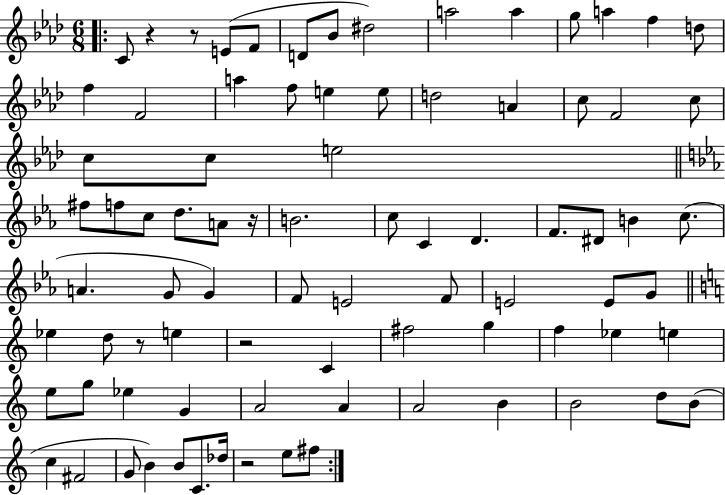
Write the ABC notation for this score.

X:1
T:
M:6/8
L:1/8
K:Ab
|: C z2 z (=E F | =D B ^d4) | =a4 =a2 | g =a2 f2 =d |
f2 F4 | =a2 f =e2 =e | =d4 =A2 | c F4 c |
c c =e4 ||
K:Cm
^f =f c d3/2 =A z/2 | =B6 | c C2 D3 | F3/2 ^D =B2 (c3/2 |
=A3 G G2) | F =E4 F | =E4 =E G ||
K:C
_e2 d z =e2 | z4 C2 | ^f4 g2 | f2 _e2 =e2 |
e g _e2 G2 | A4 A2 | A4 B2 | B4 d (B |
c2 ^F4 | G B2) B C3/2 _d/2 | z4 e ^f :|